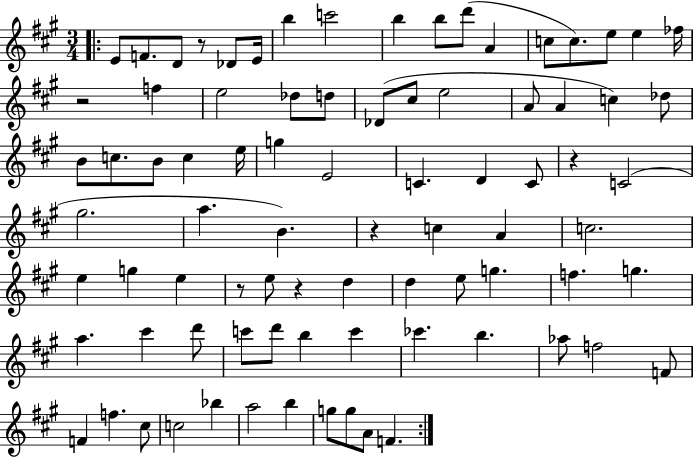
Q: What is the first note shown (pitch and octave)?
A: E4